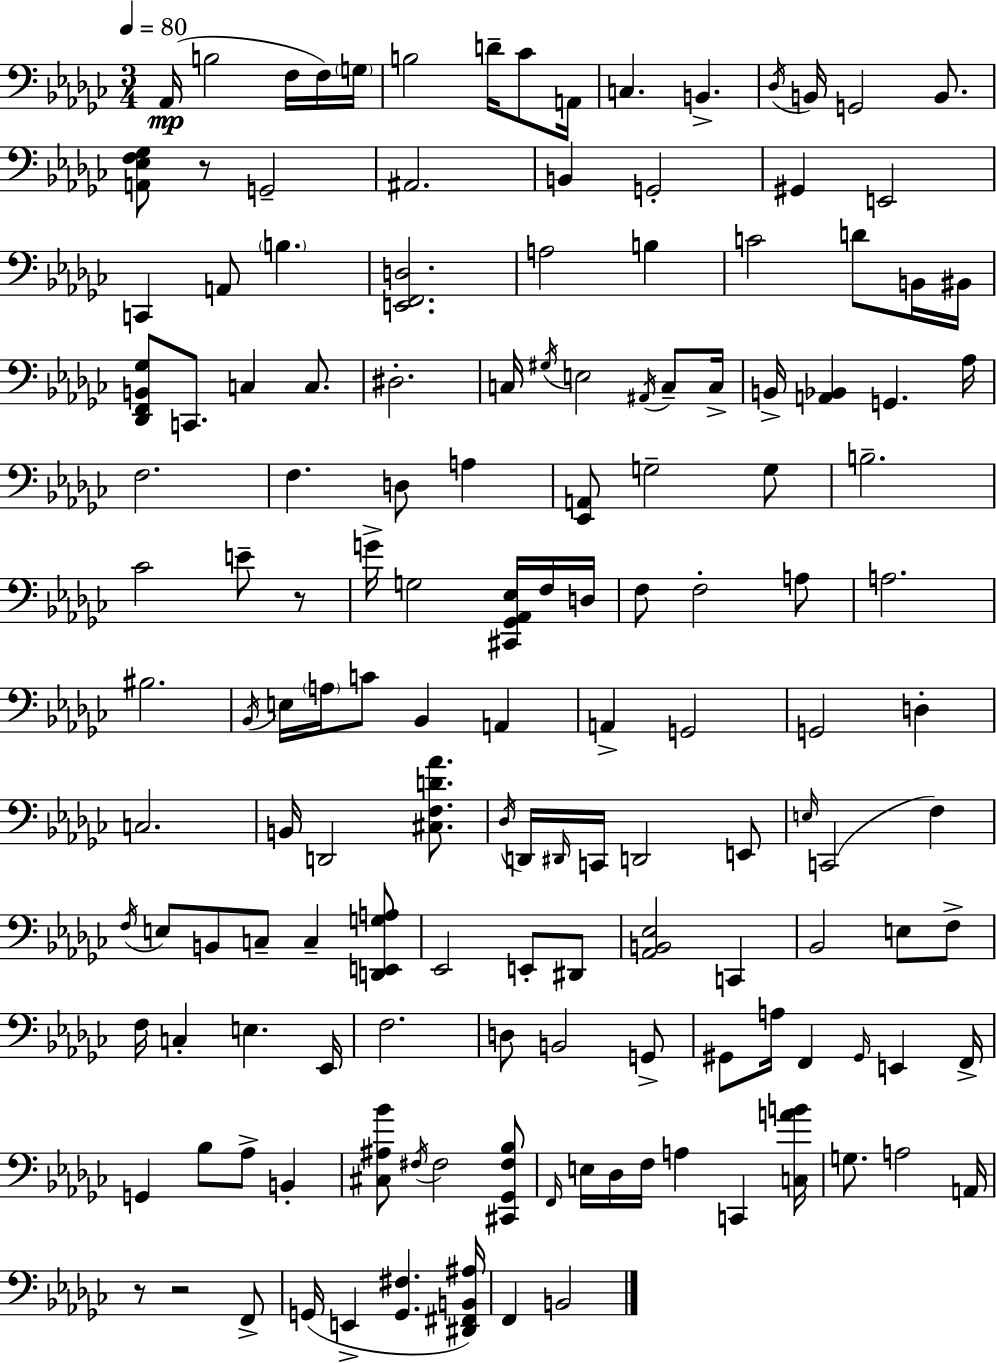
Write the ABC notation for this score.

X:1
T:
M:3/4
L:1/8
Q:1/4=80
K:Ebm clef=bass
(!mp!A,,/2 =B,4 F,/2 F,/2) =G,/2 | =B,4 !tenuto!=D/2 C =A,,/2 | =C,3 !accent!=B,,3 | {/D,/2} =B,,/2 =G,,4 =B,,3/2 |
[=A,,E,F,G,] z !tenuto!=G,,4 | ^A,,6 | =B,,2 .=G,,4 | ^G,,2 =E,,4 |
=C,,2 =A,, =B,3 | [=E,,F,,=D,]6 | =A,4 =B,2 | =C4 =D =B,,/2 ^B,,/2 |
[D,,F,,=B,,G,] =C,,3/2 =C,2 =C,3/2 | .^D,6 | =C,/2 {/^G,/2} =E,4 {/^A,,/2} !tenuto!=C, !accent!=C,/2 | !accent!=B,,/2 [=A,,_B,,]2 =G,,3 _A,/2 |
F,6 | F,3 =D, =A,2 | [E,,=A,,] !tenuto!=G,4 =G, | !tenuto!=B,6 |
C4 !tenuto!=E z | !accent!=G/2 =G,4 [^C,,_G,,A,,E,]/2 F,/2 =D,/2 | F, .F,4 =A, | =A,6 |
^B,6 | {/B,,/2} =E,/2 =A,/2 =C B,,2 =A,,2 | !accent!=A,,2 =G,,4 | =G,,4 .=D,2 |
=C,6 | =B,,/2 =D,,4 [^C,F,=DA]3/2 | {/D,/2} =D,,/2 {^D,,/2} =C,,/2 =D,,4 =E,, | {=E,/2} (=C,,4 F,2) |
{/F,/2} =E, =B,, !tenuto!=C, !tenuto!=C,2 [=D,,=E,,=G,=A,] | E,,4 .=E,, ^D,, | [A,,=B,,E,]4 =C,,2 | B,,4 =E, !accent!F, |
F,/2 .=C,2 =E,3 _E,,/2 | F,6 | =D, =B,,4 !accent!=G,, | ^G,, =A,/2 F,,2 {^G,,/2} =E,,2 !accent!F,,/2 |
=G,,2 B, !accent!A, .=B,,2 | [^C,^A,B] {/^F,/2} ^F,4 [^C,,G,,^F,B,] | {F,,/2} =E,/2 D,/2 F,/2 =A,2 =C,,2 [=C,=A=B]/2 | =G,3/2 =A,4 =A,,/2 |
z z4 !accent!F,, | (=G,,/2 !accent!=E,,2 [=G,,^F,]3 [^D,,^F,,=B,,^A,]/2) | F,,2 =B,,4 |]